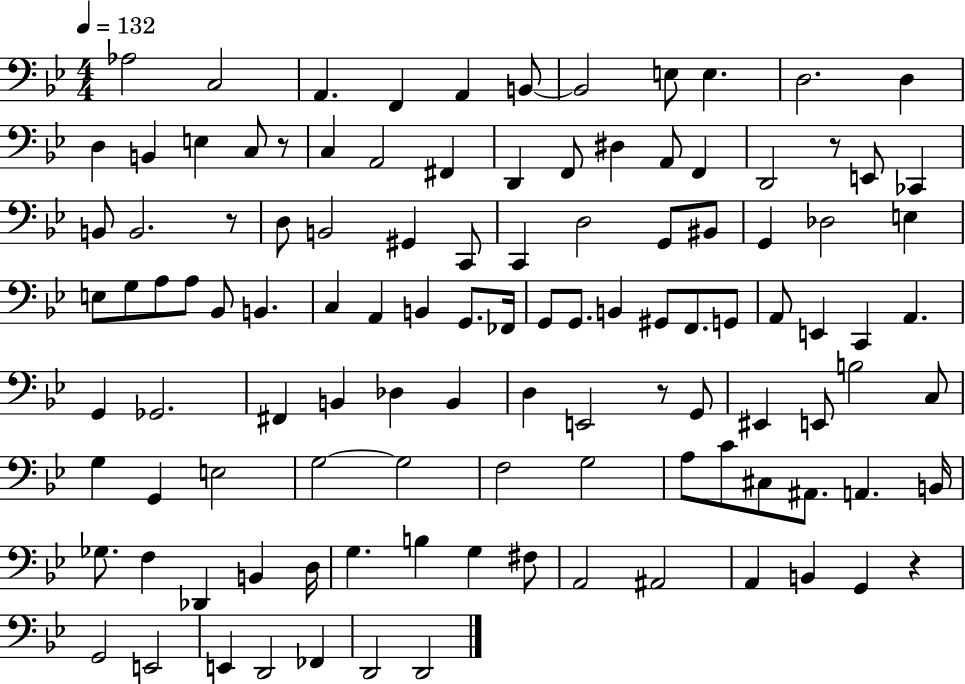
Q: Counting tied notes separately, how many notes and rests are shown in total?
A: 112